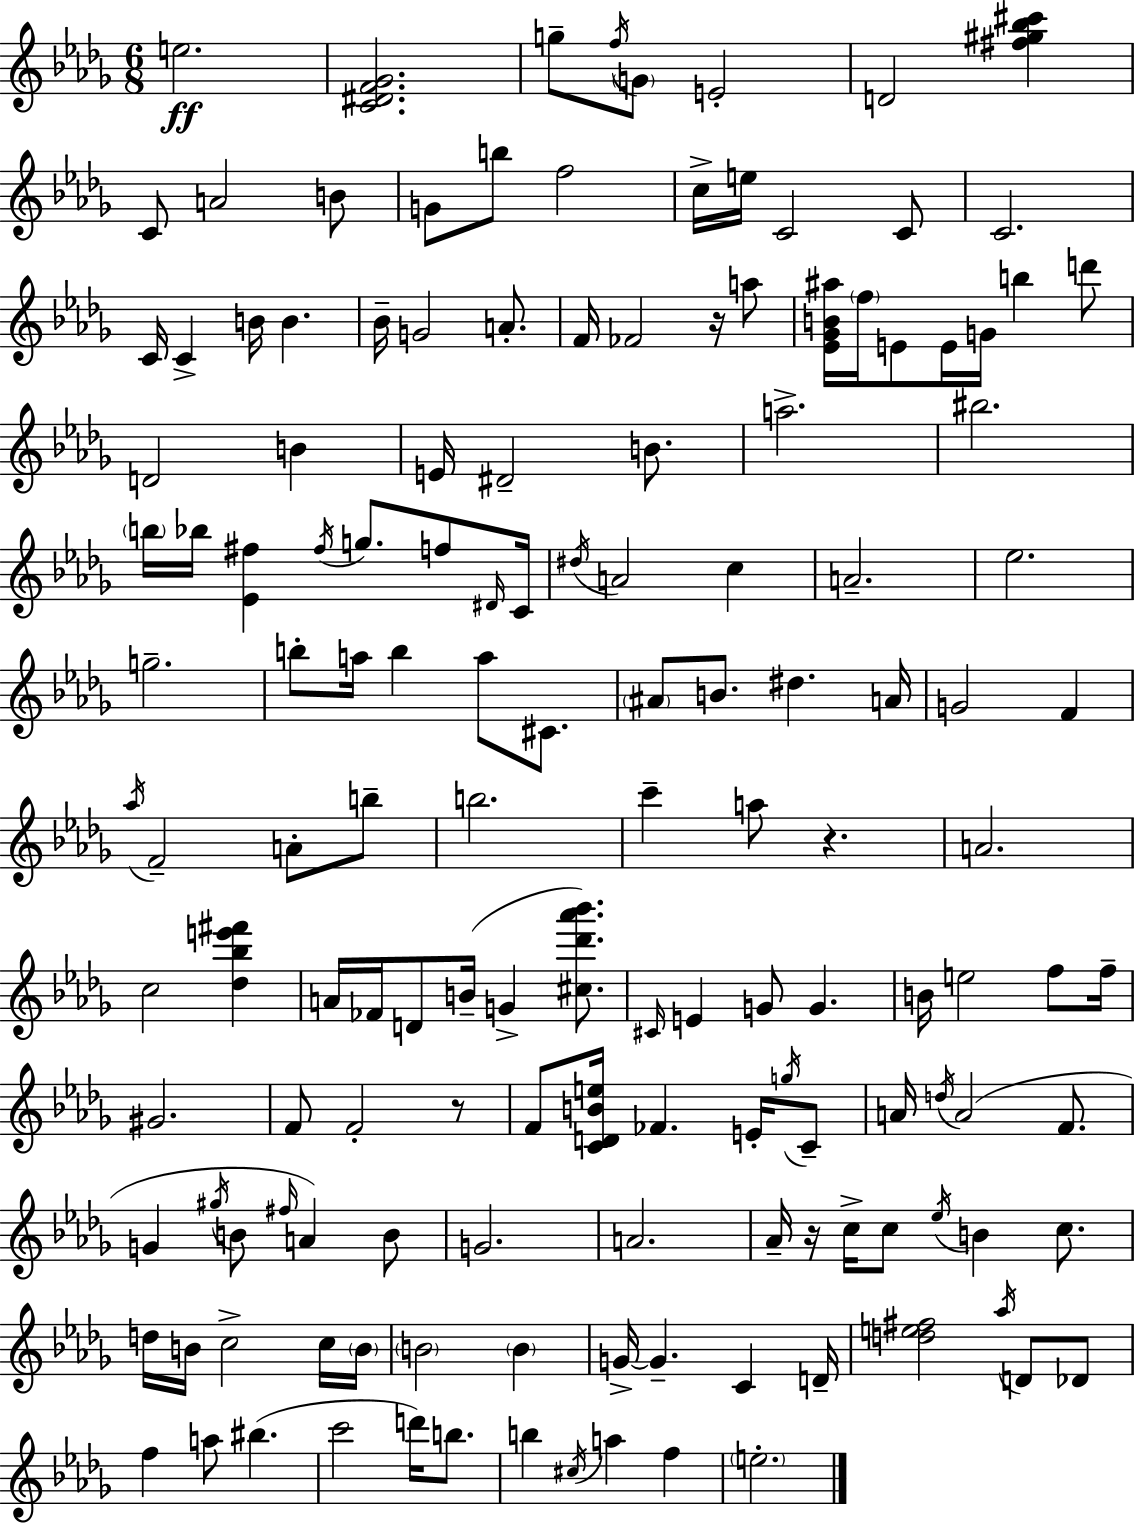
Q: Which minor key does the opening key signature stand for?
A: Bb minor